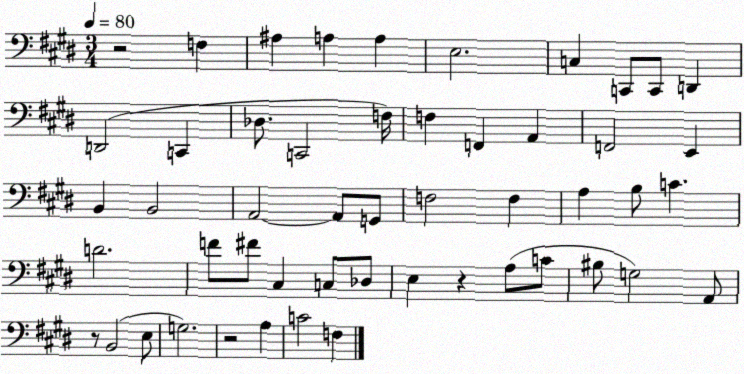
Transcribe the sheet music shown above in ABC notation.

X:1
T:
M:3/4
L:1/8
Q:1/4=80
K:E clef=bass
z4 =F,2 | ^A,2 =A,2 =A,2 | E,6 | =C,2 =C,, =C,, =D,,2 |
(=D,,4 =C,,2 | _D,3/2 =C,,4 =F,/2) | =F,2 =F,,2 A,,2 | =F,,4 E,,2 |
B,,2 B,,4 | A,,4- A,, =G,, | =F,4 =F,2 | A,2 B, =C3 |
=D6 | =F ^F C,2 =C, _D, | E,2 z2 (A, =C | ^B, =G,4) A,, |
z (B,,4 E, | =G,6) | z4 A,2 | =C4 =F,2 |]